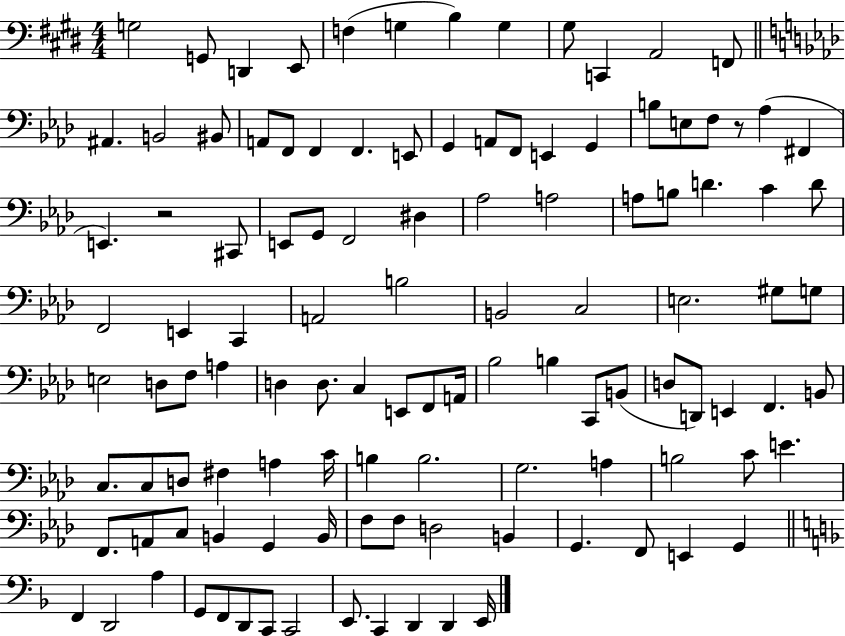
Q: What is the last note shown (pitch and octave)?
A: E2